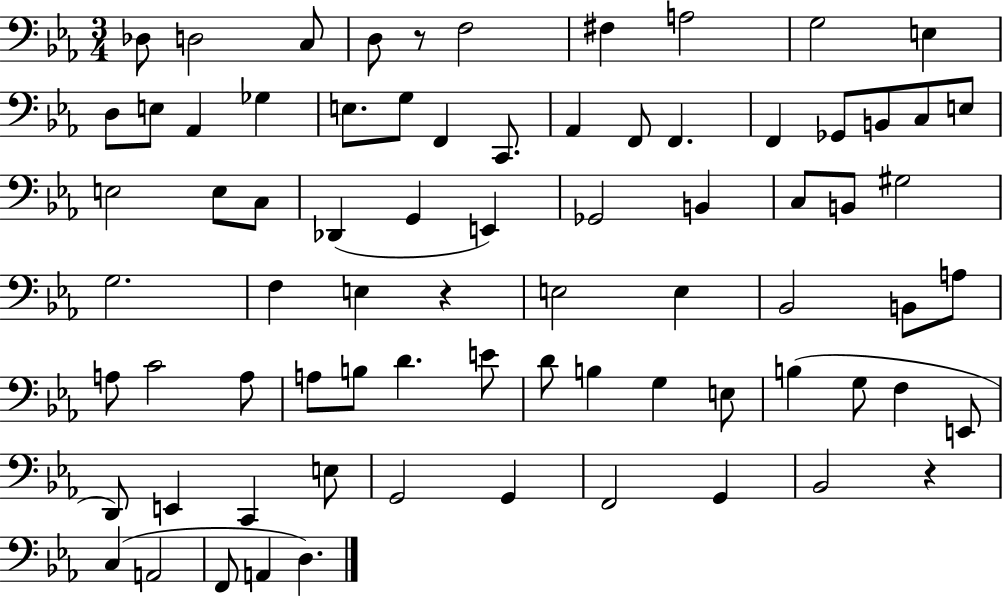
{
  \clef bass
  \numericTimeSignature
  \time 3/4
  \key ees \major
  des8 d2 c8 | d8 r8 f2 | fis4 a2 | g2 e4 | \break d8 e8 aes,4 ges4 | e8. g8 f,4 c,8. | aes,4 f,8 f,4. | f,4 ges,8 b,8 c8 e8 | \break e2 e8 c8 | des,4( g,4 e,4) | ges,2 b,4 | c8 b,8 gis2 | \break g2. | f4 e4 r4 | e2 e4 | bes,2 b,8 a8 | \break a8 c'2 a8 | a8 b8 d'4. e'8 | d'8 b4 g4 e8 | b4( g8 f4 e,8 | \break d,8) e,4 c,4 e8 | g,2 g,4 | f,2 g,4 | bes,2 r4 | \break c4( a,2 | f,8 a,4 d4.) | \bar "|."
}